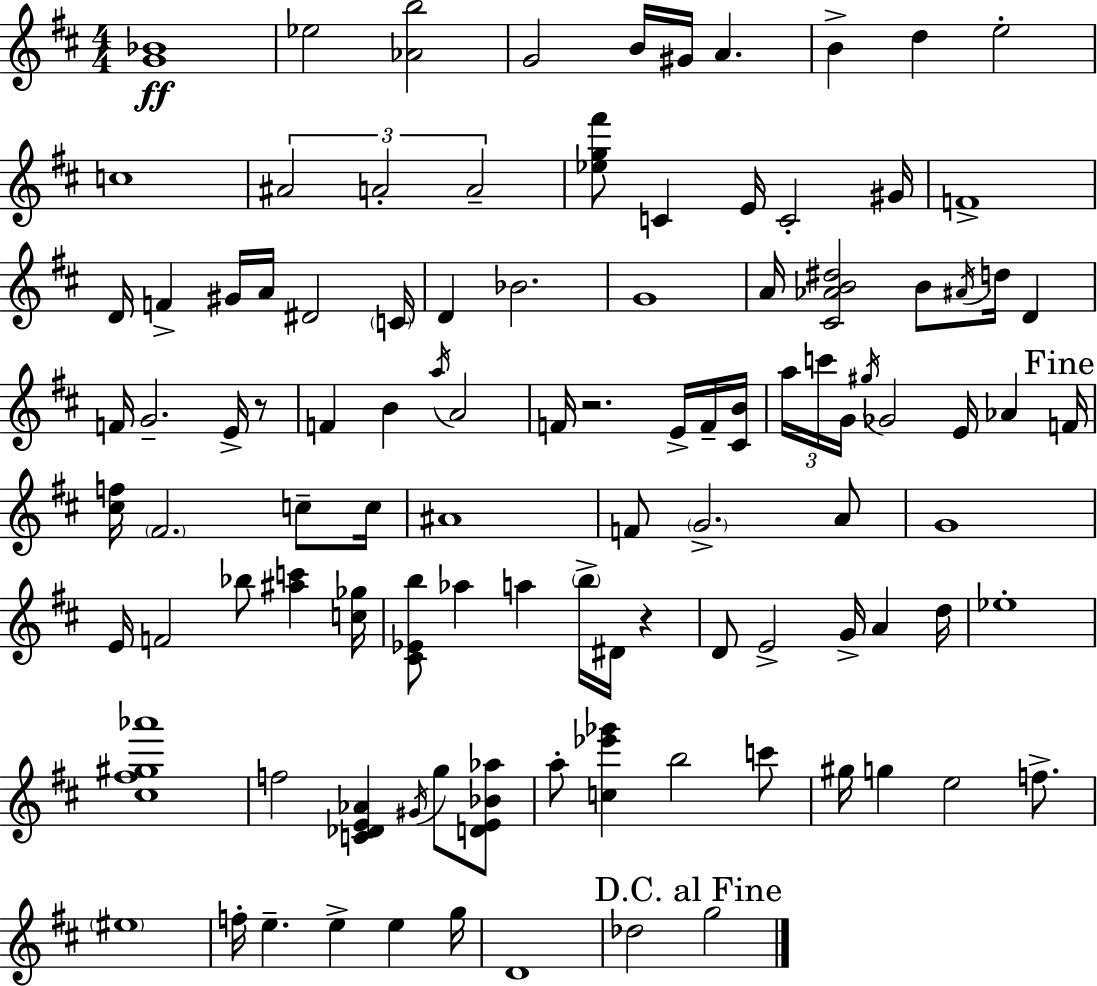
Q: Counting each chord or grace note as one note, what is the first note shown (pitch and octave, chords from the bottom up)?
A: [G4,Bb4]